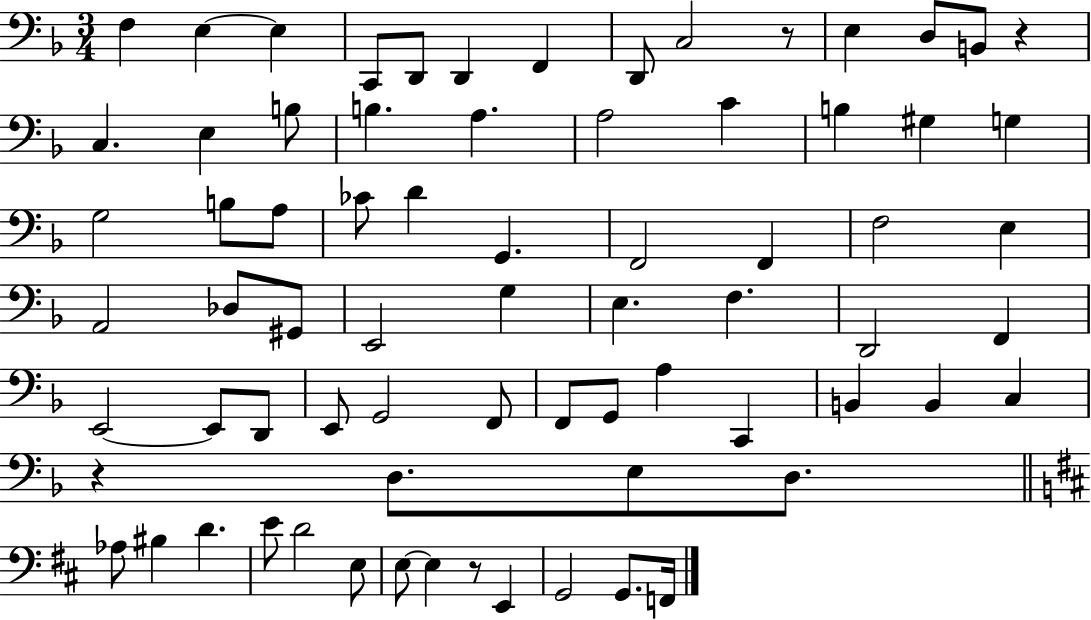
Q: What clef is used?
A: bass